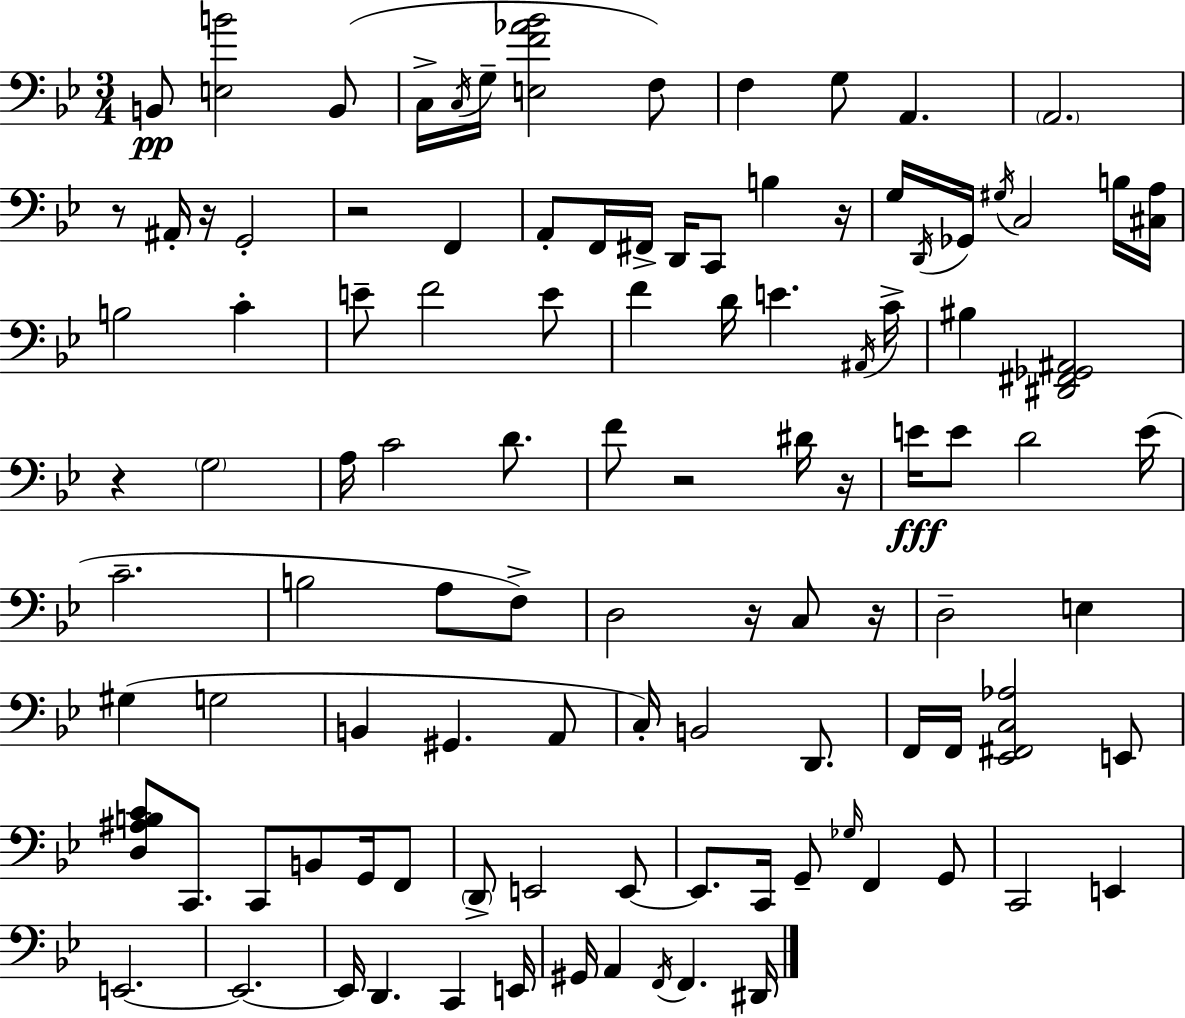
X:1
T:
M:3/4
L:1/8
K:Bb clef=bass
!pp!=B,, [=E,=B]4 (=B,, | !accent!C,/2 {/C,/2} !tenuto!G,/2 [=E,F_AB]4 F,) | F,2 G, A,,3 | A,,6 |
z .^A,,/2 z/2 .G,,4 | z4 F,,2 | .A,, F,,/2 !accent!^F,,/2 D,,/2 C,, =B,2 z/2 | G,/2 {/D,,/2} _G,,/2 {/^G,/2} C,4 =B,/2 [^C,A,]/2 |
=B,4 .C2 | !tenuto!=E F4 =E | F2 D/2 =E3 {/^A,,/2} !accent!C/2 | ^B,2 [^D,,^F,,_G,,^A,,]4 |
z2 G,4 | A,/2 C4 D3/2 | F z4 ^D/2 z/2 | !fff!=E/2 =E D4 (=E/2 |
!tenuto!C6 | =B,4 A, !accent!F,) | D,4 z/2 C, z/2 | !tenuto!D,4 =E,2 |
(^G,2 =G,4 | =B,,2 ^G,,3 A,, | .C,/2) =B,,4 D,,3/2 | F,,/2 F,,/2 [E,,^F,,C,_A,]4 =E,, |
[D,^A,=B,C] C,,3/2 C,, =B,, G,,/2 F,, | !accent!D,, =E,,4 =E,,- | =E,,3/2 C,,/2 !tenuto!G,, {_G,/2} F,,2 =G,, | C,,4 =E,,2 |
=E,,6- | =E,,6- | =E,,/2 D,,3 C,,2 =E,,/2 | ^G,,/2 A,,2 {/F,,/2} F,,3 ^D,,/2 |]